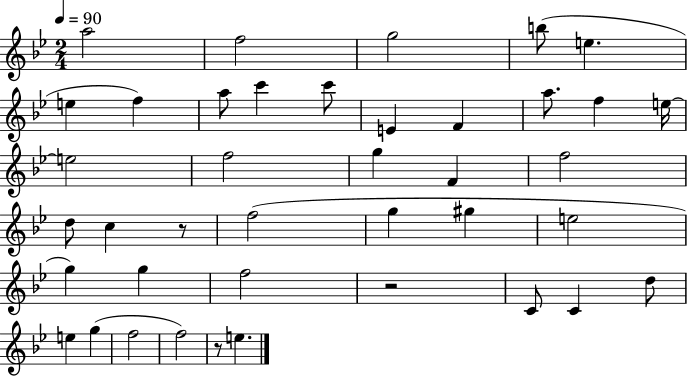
{
  \clef treble
  \numericTimeSignature
  \time 2/4
  \key bes \major
  \tempo 4 = 90
  a''2 | f''2 | g''2 | b''8( e''4. | \break e''4 f''4) | a''8 c'''4 c'''8 | e'4 f'4 | a''8. f''4 e''16~ | \break e''2 | f''2 | g''4 f'4 | f''2 | \break d''8 c''4 r8 | f''2( | g''4 gis''4 | e''2 | \break g''4) g''4 | f''2 | r2 | c'8 c'4 d''8 | \break e''4 g''4( | f''2 | f''2) | r8 e''4. | \break \bar "|."
}